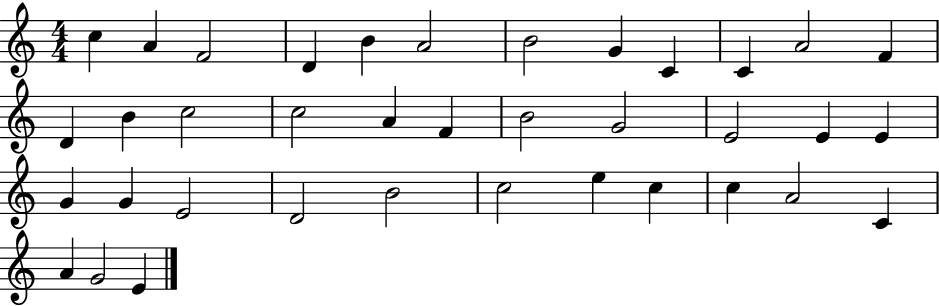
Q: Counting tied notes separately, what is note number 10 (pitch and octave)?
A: C4